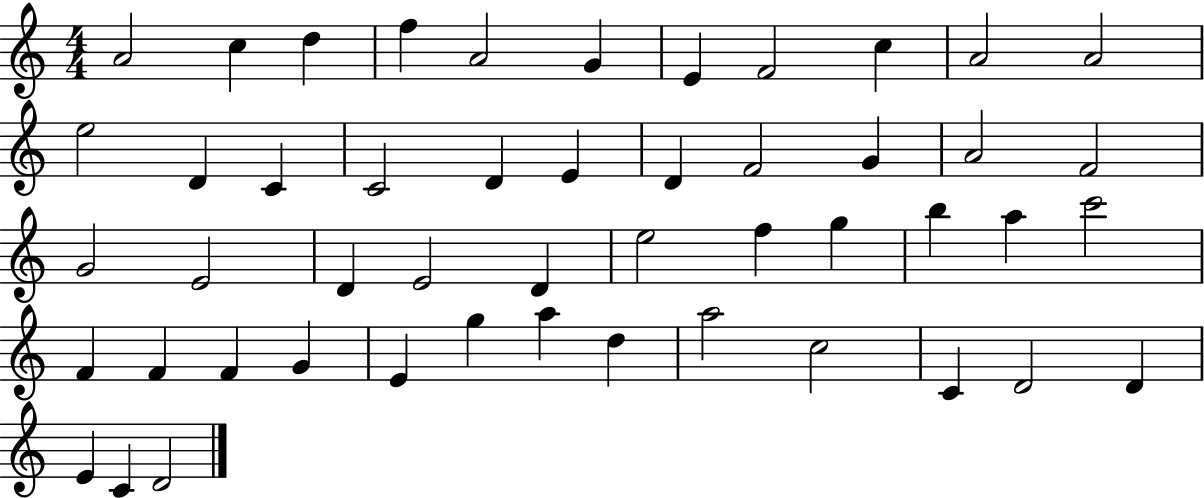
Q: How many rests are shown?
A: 0